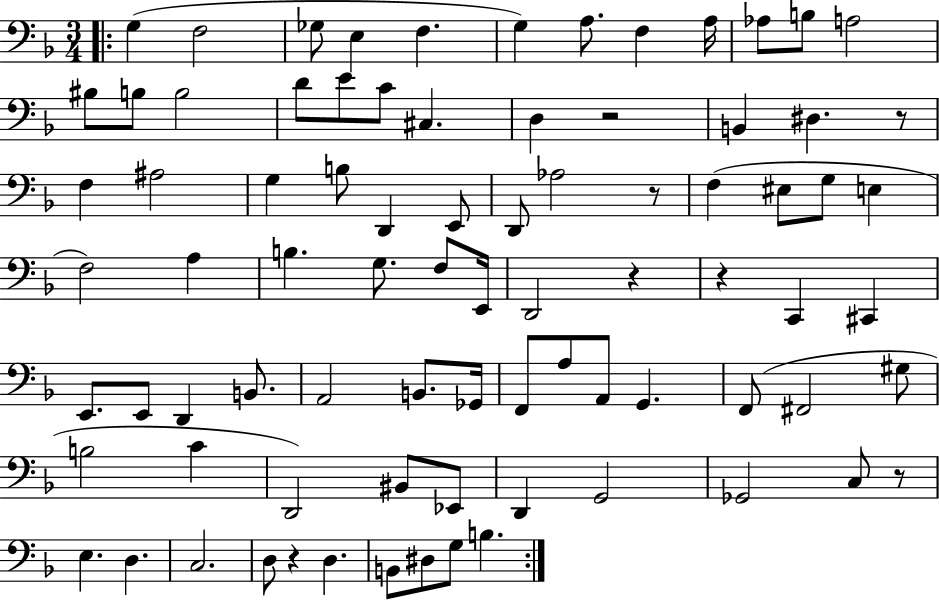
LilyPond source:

{
  \clef bass
  \numericTimeSignature
  \time 3/4
  \key f \major
  \repeat volta 2 { \bar ".|:" g4( f2 | ges8 e4 f4. | g4) a8. f4 a16 | aes8 b8 a2 | \break bis8 b8 b2 | d'8 e'8 c'8 cis4. | d4 r2 | b,4 dis4. r8 | \break f4 ais2 | g4 b8 d,4 e,8 | d,8 aes2 r8 | f4( eis8 g8 e4 | \break f2) a4 | b4. g8. f8 e,16 | d,2 r4 | r4 c,4 cis,4 | \break e,8. e,8 d,4 b,8. | a,2 b,8. ges,16 | f,8 a8 a,8 g,4. | f,8( fis,2 gis8 | \break b2 c'4 | d,2) bis,8 ees,8 | d,4 g,2 | ges,2 c8 r8 | \break e4. d4. | c2. | d8 r4 d4. | b,8 dis8 g8 b4. | \break }
}